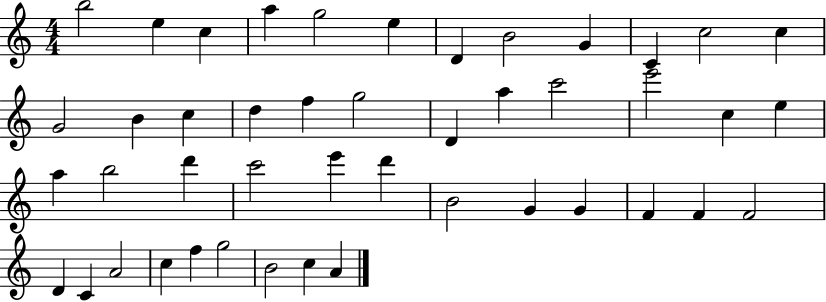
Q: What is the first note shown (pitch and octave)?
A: B5